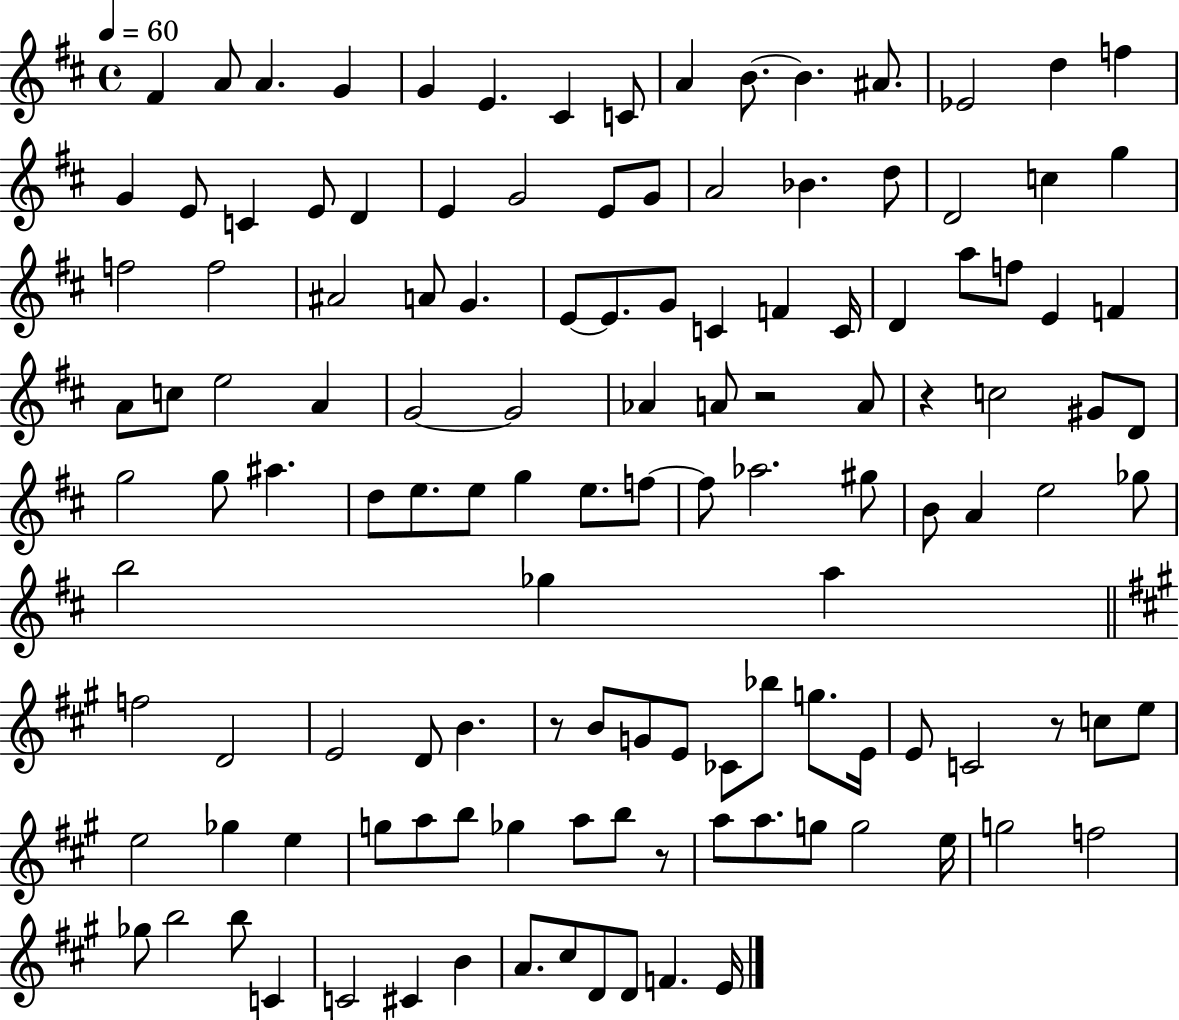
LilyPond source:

{
  \clef treble
  \time 4/4
  \defaultTimeSignature
  \key d \major
  \tempo 4 = 60
  fis'4 a'8 a'4. g'4 | g'4 e'4. cis'4 c'8 | a'4 b'8.~ b'4. ais'8. | ees'2 d''4 f''4 | \break g'4 e'8 c'4 e'8 d'4 | e'4 g'2 e'8 g'8 | a'2 bes'4. d''8 | d'2 c''4 g''4 | \break f''2 f''2 | ais'2 a'8 g'4. | e'8~ e'8. g'8 c'4 f'4 c'16 | d'4 a''8 f''8 e'4 f'4 | \break a'8 c''8 e''2 a'4 | g'2~ g'2 | aes'4 a'8 r2 a'8 | r4 c''2 gis'8 d'8 | \break g''2 g''8 ais''4. | d''8 e''8. e''8 g''4 e''8. f''8~ | f''8 aes''2. gis''8 | b'8 a'4 e''2 ges''8 | \break b''2 ges''4 a''4 | \bar "||" \break \key a \major f''2 d'2 | e'2 d'8 b'4. | r8 b'8 g'8 e'8 ces'8 bes''8 g''8. e'16 | e'8 c'2 r8 c''8 e''8 | \break e''2 ges''4 e''4 | g''8 a''8 b''8 ges''4 a''8 b''8 r8 | a''8 a''8. g''8 g''2 e''16 | g''2 f''2 | \break ges''8 b''2 b''8 c'4 | c'2 cis'4 b'4 | a'8. cis''8 d'8 d'8 f'4. e'16 | \bar "|."
}